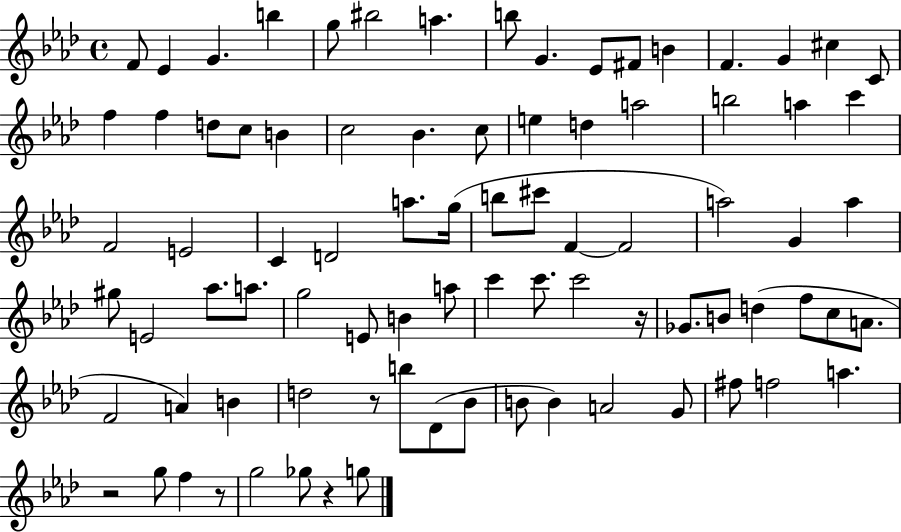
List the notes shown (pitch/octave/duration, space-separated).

F4/e Eb4/q G4/q. B5/q G5/e B#5/h A5/q. B5/e G4/q. Eb4/e F#4/e B4/q F4/q. G4/q C#5/q C4/e F5/q F5/q D5/e C5/e B4/q C5/h Bb4/q. C5/e E5/q D5/q A5/h B5/h A5/q C6/q F4/h E4/h C4/q D4/h A5/e. G5/s B5/e C#6/e F4/q F4/h A5/h G4/q A5/q G#5/e E4/h Ab5/e. A5/e. G5/h E4/e B4/q A5/e C6/q C6/e. C6/h R/s Gb4/e. B4/e D5/q F5/e C5/e A4/e. F4/h A4/q B4/q D5/h R/e B5/e Db4/e Bb4/e B4/e B4/q A4/h G4/e F#5/e F5/h A5/q. R/h G5/e F5/q R/e G5/h Gb5/e R/q G5/e